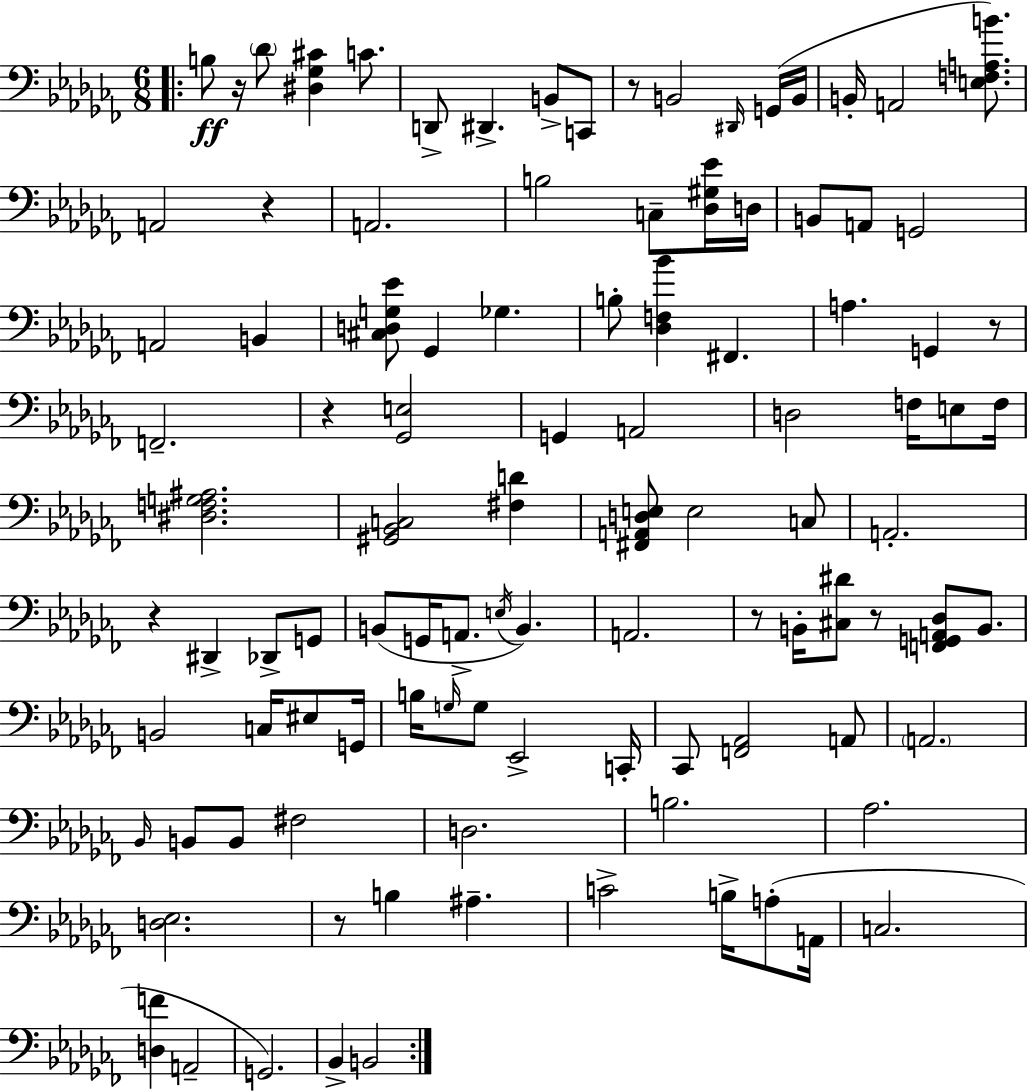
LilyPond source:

{
  \clef bass
  \numericTimeSignature
  \time 6/8
  \key aes \minor
  \repeat volta 2 { \bar ".|:" b8\ff r16 \parenthesize des'8 <dis ges cis'>4 c'8. | d,8-> dis,4.-> b,8-> c,8 | r8 b,2 \grace { dis,16 }( g,16 b,16 | b,16-. a,2 <e f a b'>8.) | \break a,2 r4 | a,2. | b2 c8-- <des gis ees'>16 d16 | b,8 a,8 g,2 | \break a,2 b,4 | <cis d g ees'>8 ges,4 ges4. | b8-. <des f bes'>4 fis,4. | a4. g,4 r8 | \break f,2.-- | r4 <ges, e>2 | g,4 a,2 | d2 f16 e8 f16 | \break <dis f g ais>2. | <gis, bes, c>2 <fis d'>4 | <fis, a, d e>8 e2 c8 | a,2.-. | \break r4 dis,4-> des,8-> g,8 | b,8( g,16 a,8.-> \acciaccatura { e16 }) b,4. | a,2. | r8 b,16-. <cis dis'>8 r8 <f, g, a, des>8 b,8. | \break b,2 c16 eis8 g,16 | b16 \grace { g16 } g8 ees,2-> c,16-. | ces,8 <f, aes,>2 a,8 | \parenthesize a,2. | \break \grace { bes,16 } b,8 b,8 fis2 | d2. | b2. | aes2. | \break <d ees>2. | r8 b4 ais4.-- | c'2-> b16-> a8-.( a,16 | c2. | \break <d f'>4 a,2-- | g,2.) | bes,4-> b,2 | }
}